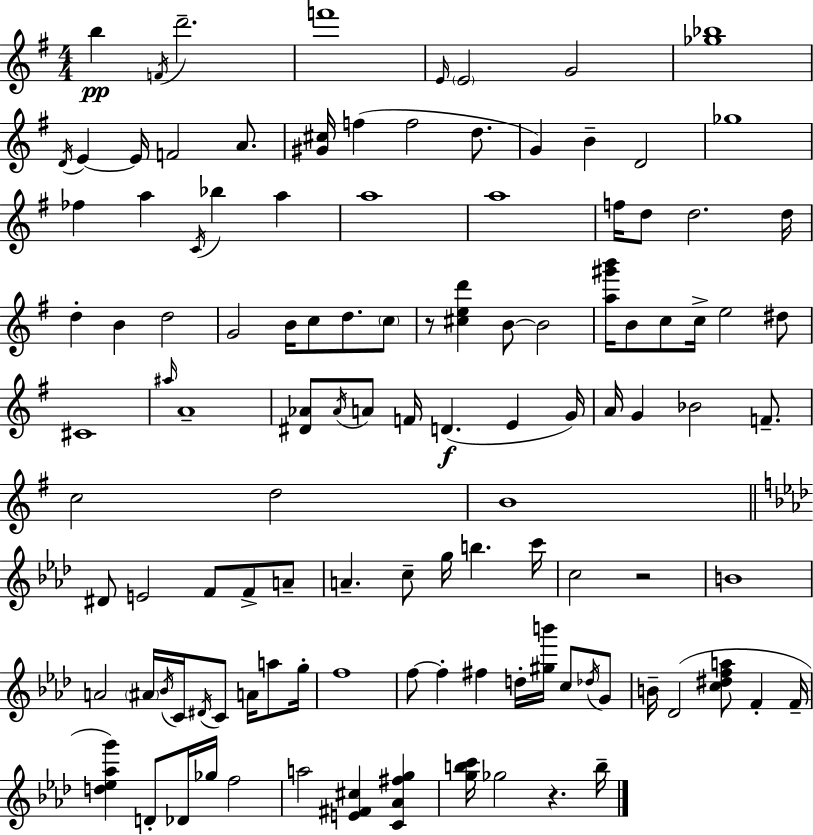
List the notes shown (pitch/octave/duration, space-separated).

B5/q {F4/s} D6/h. F6/w {E4/s} E4/h G4/h [Gb5,Bb5]/w {D4/s} E4/q E4/s F4/h A4/e. [G#4,C#5]/s F5/q F5/h D5/e. G4/q B4/q D4/h Gb5/w Fb5/q A5/q {C4/s} Bb5/q A5/q A5/w A5/w F5/s D5/e D5/h. D5/s D5/q B4/q D5/h G4/h B4/s C5/e D5/e. C5/e R/e [C#5,E5,D6]/q B4/e B4/h [A5,G#6,B6]/s B4/e C5/e C5/s E5/h D#5/e C#4/w {A#5/s} A4/w [D#4,Ab4]/e {Ab4/s} A4/e F4/s D4/q. E4/q G4/s A4/s G4/q Bb4/h F4/e. C5/h D5/h B4/w D#4/e E4/h F4/e F4/e A4/e A4/q. C5/e G5/s B5/q. C6/s C5/h R/h B4/w A4/h A#4/s {Bb4/s} C4/s {D#4/s} C4/e A4/s A5/e G5/s F5/w F5/e F5/q F#5/q D5/s [G#5,B6]/s C5/e {Db5/s} G4/e B4/s Db4/h [C5,D#5,F5,A5]/e F4/q F4/s [D5,Eb5,Ab5,G6]/q D4/e Db4/s Gb5/s F5/h A5/h [E4,F#4,C#5]/q [C4,Ab4,F#5,G5]/q [G5,B5,C6]/s Gb5/h R/q. B5/s